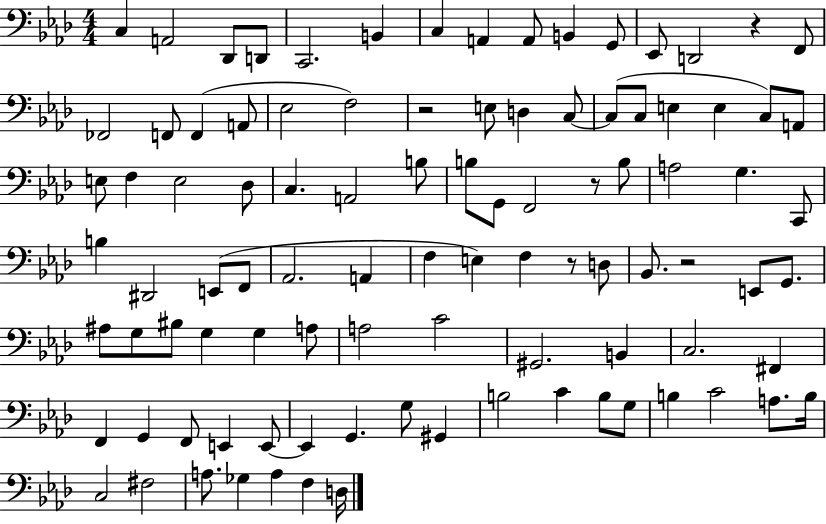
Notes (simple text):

C3/q A2/h Db2/e D2/e C2/h. B2/q C3/q A2/q A2/e B2/q G2/e Eb2/e D2/h R/q F2/e Fb2/h F2/e F2/q A2/e Eb3/h F3/h R/h E3/e D3/q C3/e C3/e C3/e E3/q E3/q C3/e A2/e E3/e F3/q E3/h Db3/e C3/q. A2/h B3/e B3/e G2/e F2/h R/e B3/e A3/h G3/q. C2/e B3/q D#2/h E2/e F2/e Ab2/h. A2/q F3/q E3/q F3/q R/e D3/e Bb2/e. R/h E2/e G2/e. A#3/e G3/e B#3/e G3/q G3/q A3/e A3/h C4/h G#2/h. B2/q C3/h. F#2/q F2/q G2/q F2/e E2/q E2/e E2/q G2/q. G3/e G#2/q B3/h C4/q B3/e G3/e B3/q C4/h A3/e. B3/s C3/h F#3/h A3/e. Gb3/q A3/q F3/q D3/s